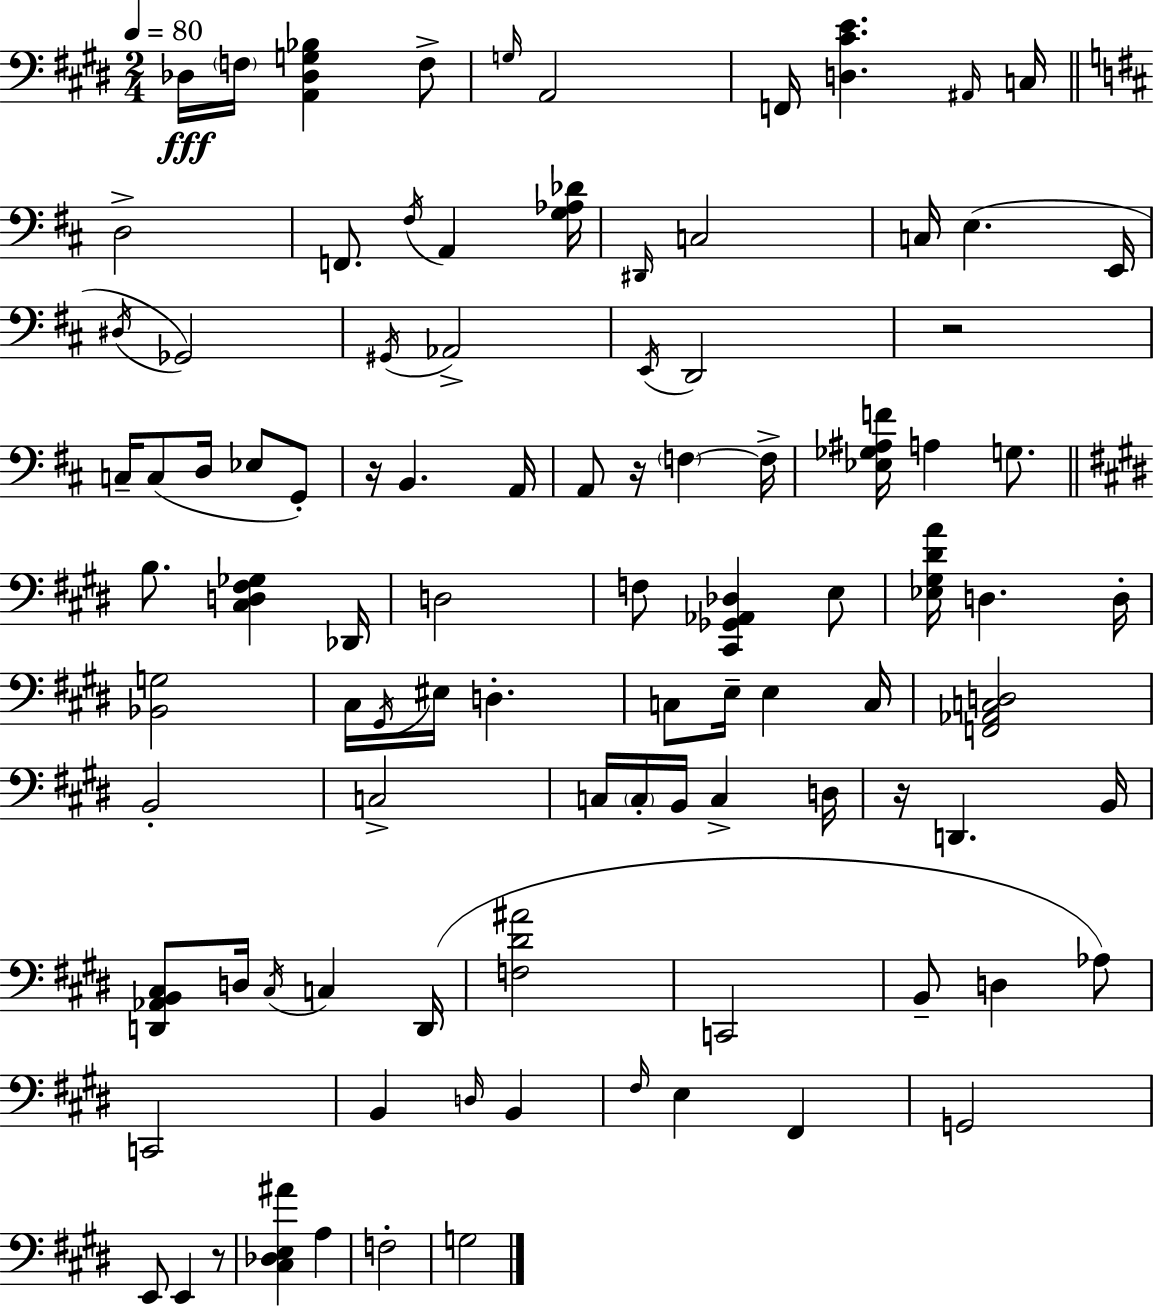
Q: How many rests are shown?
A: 5